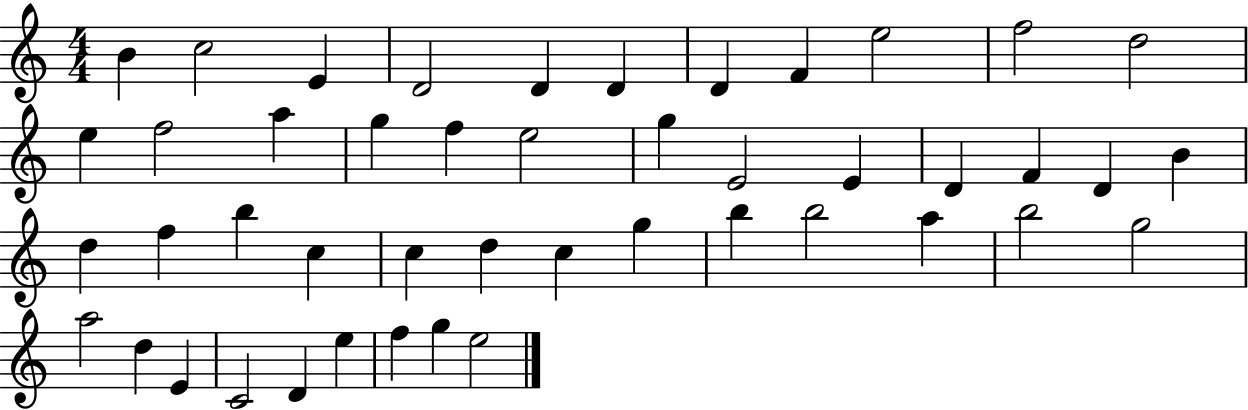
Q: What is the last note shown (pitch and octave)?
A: E5